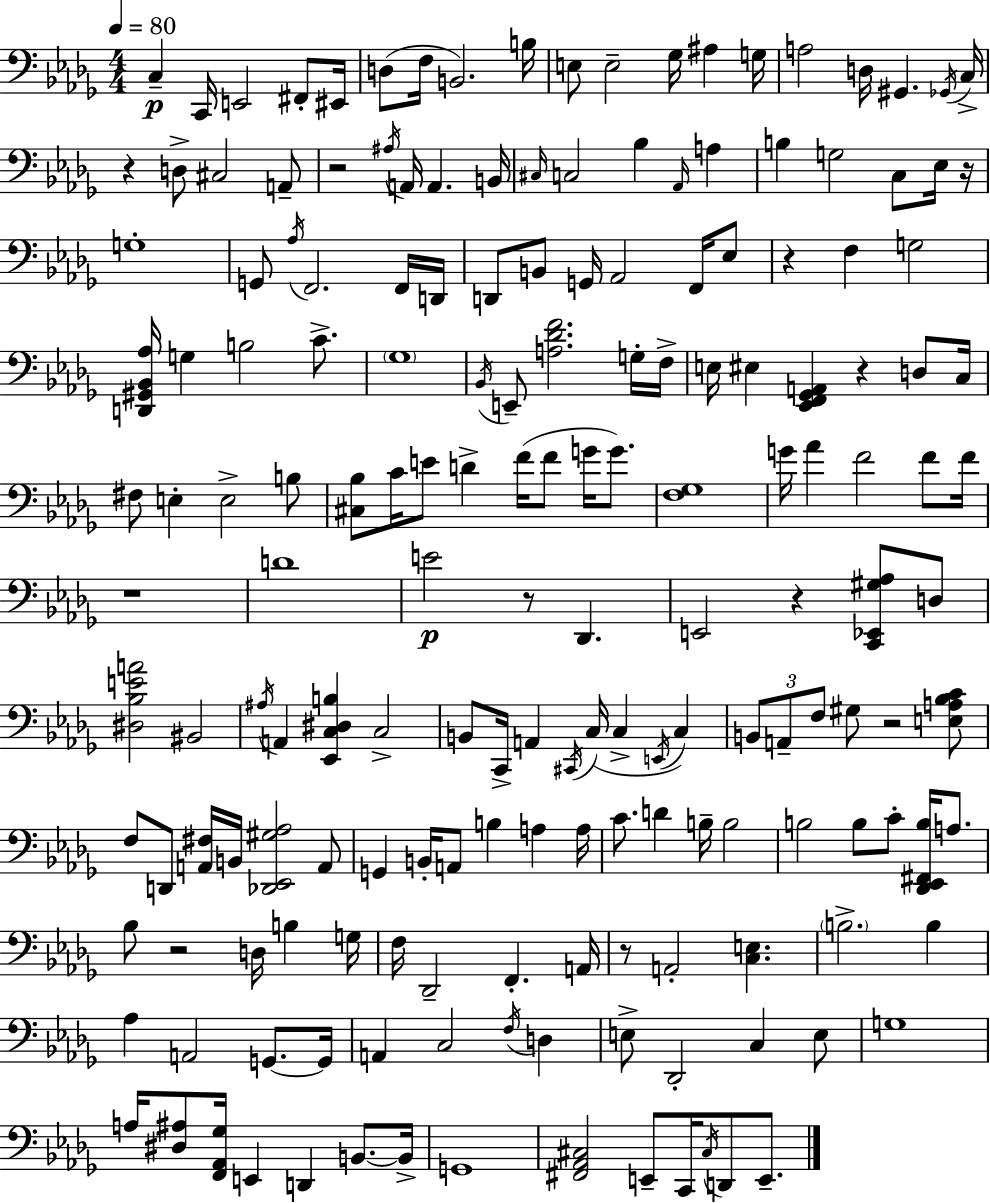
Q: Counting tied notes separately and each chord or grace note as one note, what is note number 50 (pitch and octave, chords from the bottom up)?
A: [D2,G#2,Bb2,Ab3]